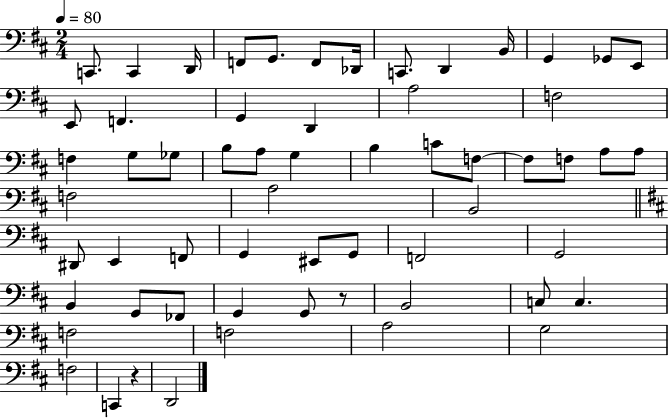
{
  \clef bass
  \numericTimeSignature
  \time 2/4
  \key d \major
  \tempo 4 = 80
  c,8. c,4 d,16 | f,8 g,8. f,8 des,16 | c,8. d,4 b,16 | g,4 ges,8 e,8 | \break e,8 f,4. | g,4 d,4 | a2 | f2 | \break f4 g8 ges8 | b8 a8 g4 | b4 c'8 f8~ | f8 f8 a8 a8 | \break f2 | a2 | b,2 | \bar "||" \break \key d \major dis,8 e,4 f,8 | g,4 eis,8 g,8 | f,2 | g,2 | \break b,4 g,8 fes,8 | g,4 g,8 r8 | b,2 | c8 c4. | \break f2 | f2 | a2 | g2 | \break f2 | c,4 r4 | d,2 | \bar "|."
}